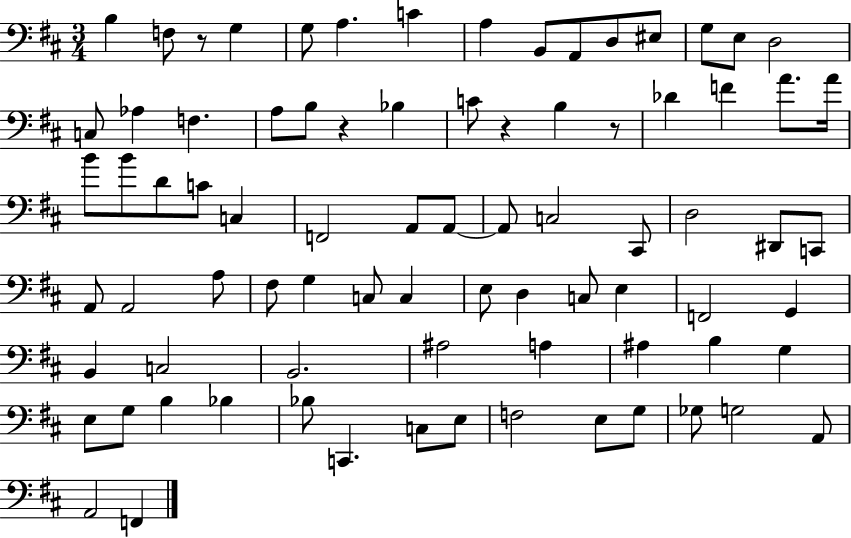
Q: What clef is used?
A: bass